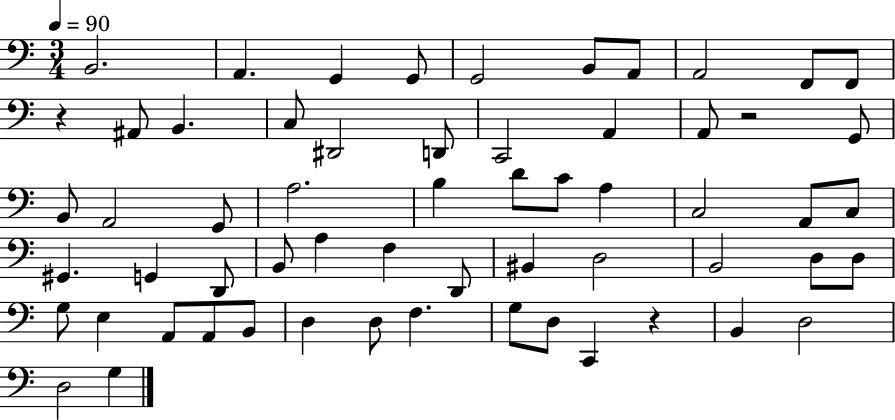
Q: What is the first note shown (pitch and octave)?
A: B2